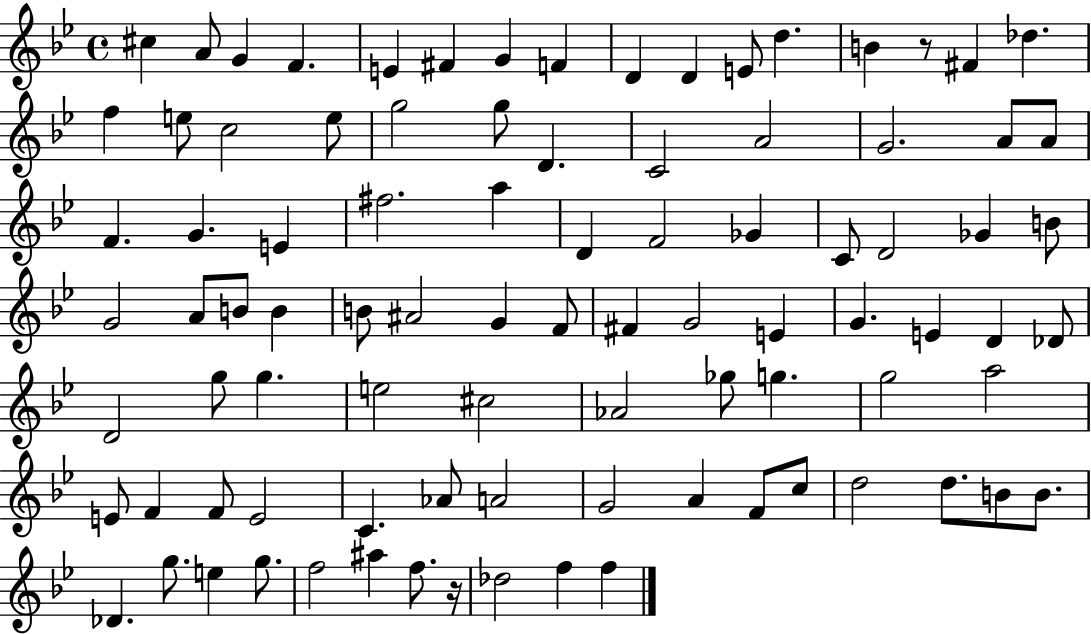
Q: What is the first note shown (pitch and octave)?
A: C#5